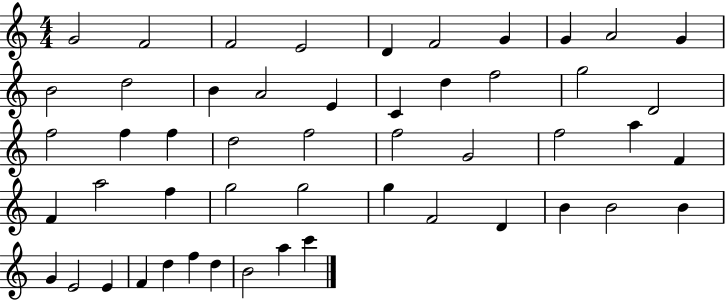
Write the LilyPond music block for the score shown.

{
  \clef treble
  \numericTimeSignature
  \time 4/4
  \key c \major
  g'2 f'2 | f'2 e'2 | d'4 f'2 g'4 | g'4 a'2 g'4 | \break b'2 d''2 | b'4 a'2 e'4 | c'4 d''4 f''2 | g''2 d'2 | \break f''2 f''4 f''4 | d''2 f''2 | f''2 g'2 | f''2 a''4 f'4 | \break f'4 a''2 f''4 | g''2 g''2 | g''4 f'2 d'4 | b'4 b'2 b'4 | \break g'4 e'2 e'4 | f'4 d''4 f''4 d''4 | b'2 a''4 c'''4 | \bar "|."
}